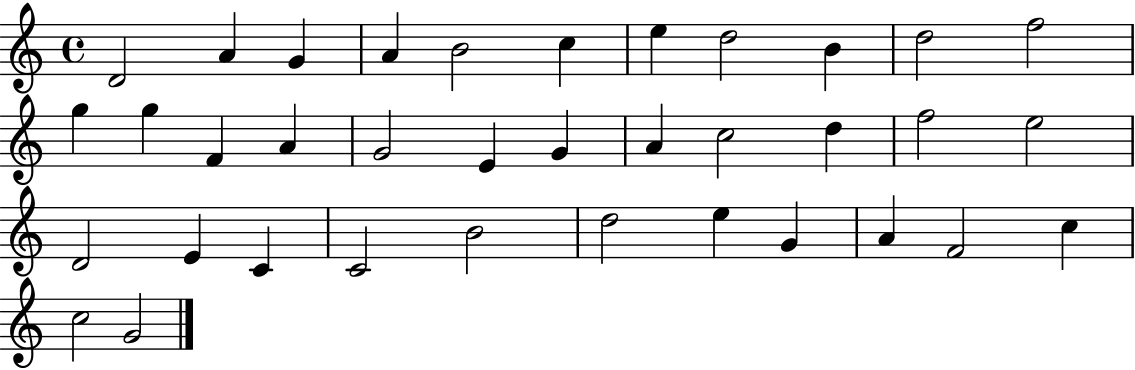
{
  \clef treble
  \time 4/4
  \defaultTimeSignature
  \key c \major
  d'2 a'4 g'4 | a'4 b'2 c''4 | e''4 d''2 b'4 | d''2 f''2 | \break g''4 g''4 f'4 a'4 | g'2 e'4 g'4 | a'4 c''2 d''4 | f''2 e''2 | \break d'2 e'4 c'4 | c'2 b'2 | d''2 e''4 g'4 | a'4 f'2 c''4 | \break c''2 g'2 | \bar "|."
}